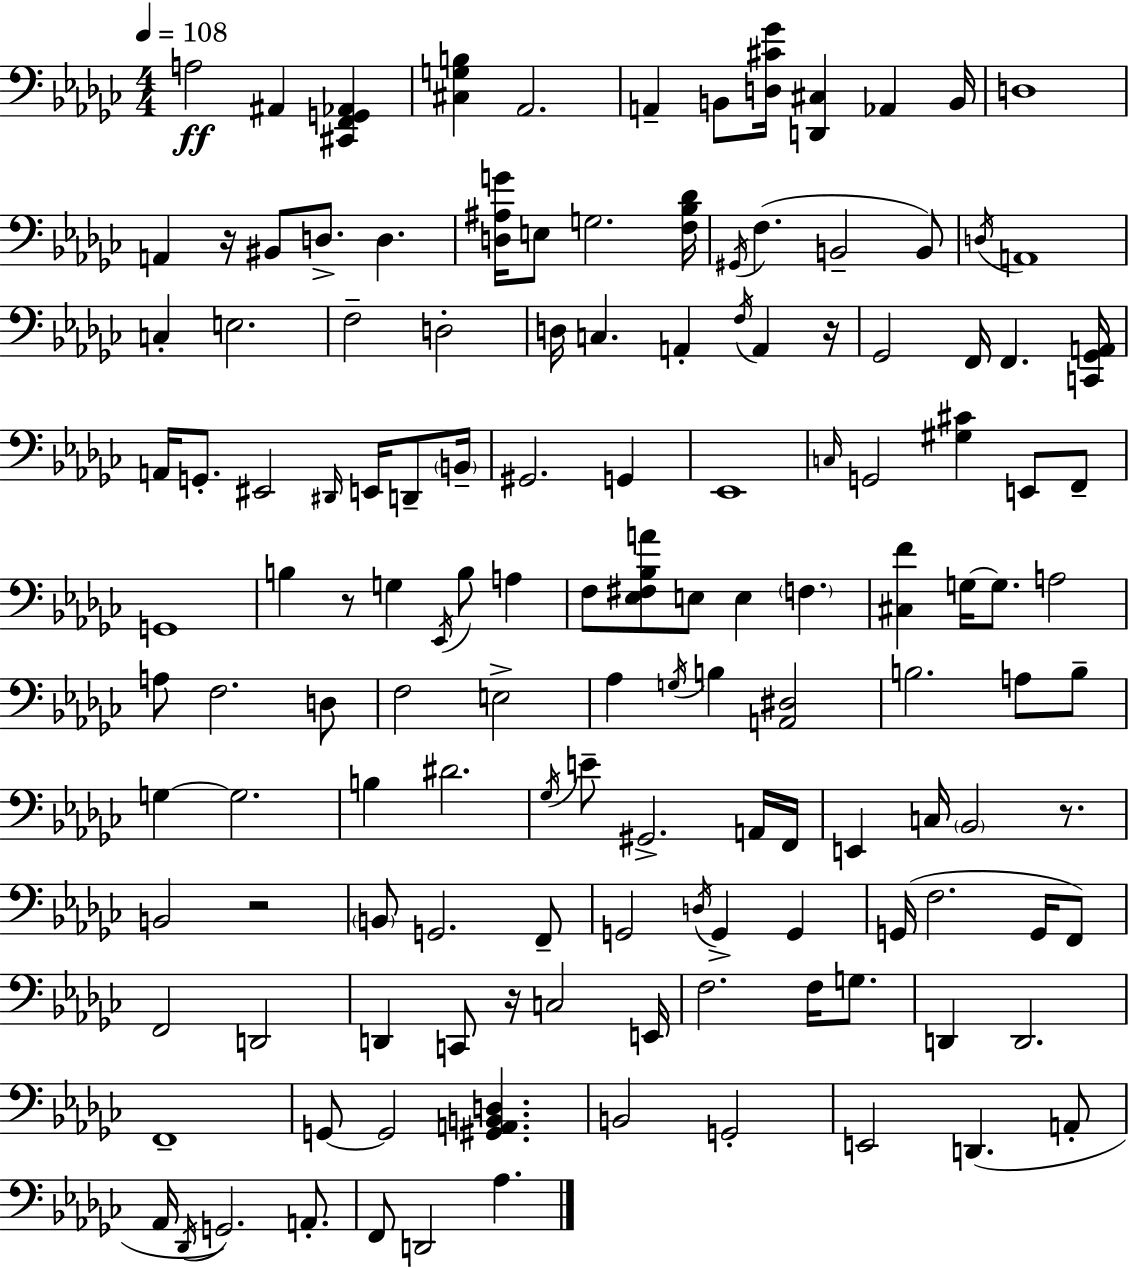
{
  \clef bass
  \numericTimeSignature
  \time 4/4
  \key ees \minor
  \tempo 4 = 108
  a2\ff ais,4 <cis, f, g, aes,>4 | <cis g b>4 aes,2. | a,4-- b,8 <d cis' ges'>16 <d, cis>4 aes,4 b,16 | d1 | \break a,4 r16 bis,8 d8.-> d4. | <d ais g'>16 e8 g2. <f bes des'>16 | \acciaccatura { gis,16 } f4.( b,2-- b,8) | \acciaccatura { d16 } a,1 | \break c4-. e2. | f2-- d2-. | d16 c4. a,4-. \acciaccatura { f16 } a,4 r16 | ges,2 f,16 f,4. <c, ges, a,>16 | \break a,16 g,8.-. eis,2 \grace { dis,16 } e,16 d,8-- \parenthesize b,16-- | gis,2. g,4 | ees,1 | \grace { c16 } g,2 <gis cis'>4 e,8 f,8-- | \break g,1 | b4 r8 g4 \acciaccatura { ees,16 } b8 a4 | f8 <ees fis bes a'>8 e8 e4 \parenthesize f4. | <cis f'>4 g16~ g8. a2 | \break a8 f2. d8 | f2 e2-> | aes4 \acciaccatura { g16 } b4 <a, dis>2 | b2. a8 b8-- | \break g4~ g2. | b4 dis'2. | \acciaccatura { ges16 } e'8-- gis,2.-> a,16 f,16 | e,4 c16 \parenthesize bes,2 r8. | \break b,2 r2 | \parenthesize b,8 g,2. f,8-- | g,2 \acciaccatura { d16 } g,4-> g,4 | g,16( f2. g,16 f,8) | \break f,2 d,2 | d,4 c,8 r16 c2 e,16 | f2. f16 g8. | d,4 d,2. | \break f,1-- | g,8~ g,2 <gis, a, b, d>4. | b,2 g,2-. | e,2 d,4.( a,8-. | \break aes,16 \acciaccatura { des,16 } g,2.) a,8.-. | f,8 d,2 aes4. | \bar "|."
}